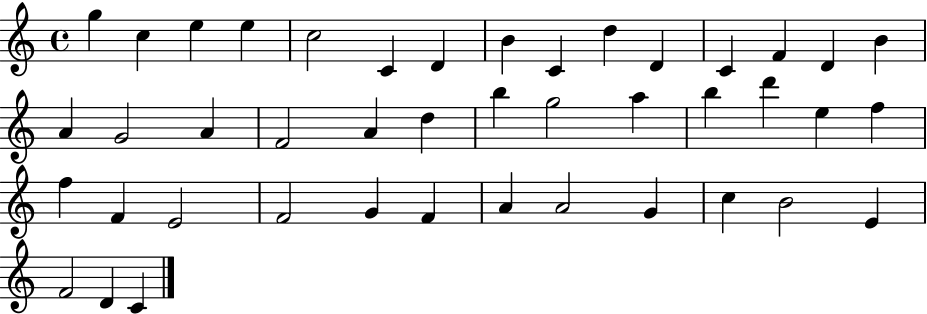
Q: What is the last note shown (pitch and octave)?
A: C4